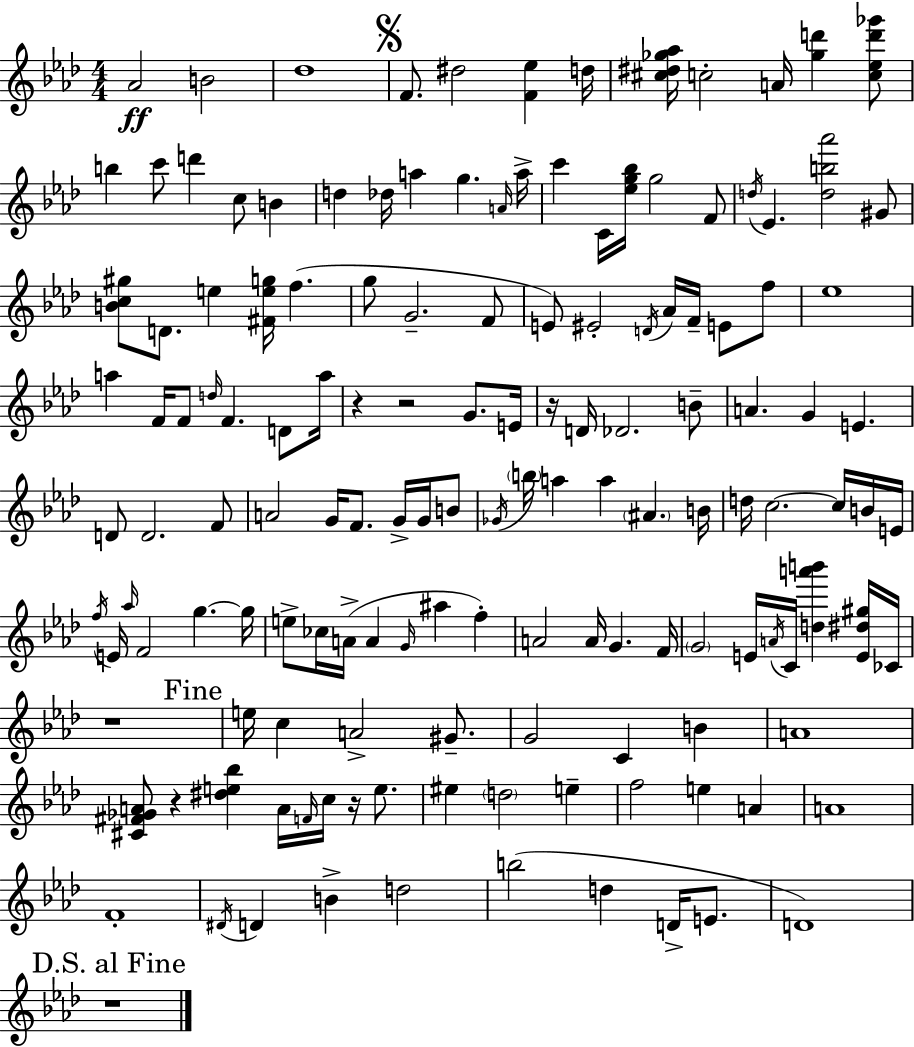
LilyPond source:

{
  \clef treble
  \numericTimeSignature
  \time 4/4
  \key aes \major
  aes'2\ff b'2 | des''1 | \mark \markup { \musicglyph "scripts.segno" } f'8. dis''2 <f' ees''>4 d''16 | <cis'' dis'' ges'' aes''>16 c''2-. a'16 <ges'' d'''>4 <c'' ees'' d''' ges'''>8 | \break b''4 c'''8 d'''4 c''8 b'4 | d''4 des''16 a''4 g''4. \grace { a'16 } a''16-> | c'''4 c'16 <ees'' g'' bes''>16 g''2 f'8 | \acciaccatura { d''16 } ees'4. <d'' b'' aes'''>2 gis'8 | \break <b' c'' gis''>8 d'8. e''4 <fis' e'' g''>16 f''4.( | g''8 g'2.-- f'8 | e'8) eis'2-. \acciaccatura { d'16 } aes'16 f'16-- e'8 f''8 | ees''1 | \break a''4 f'16 f'8 \grace { d''16 } f'4. d'8 a''16 | r4 r2 g'8. e'16 | r16 d'16 des'2. b'8-- | a'4. g'4 e'4. | \break d'8 d'2. f'8 | a'2 g'16 f'8. g'16-> g'16 b'8 | \acciaccatura { ges'16 } \parenthesize b''16 a''4 a''4 \parenthesize ais'4. b'16 | d''16 c''2.~ c''16 b'16 e'16 | \break \acciaccatura { f''16 } e'16 \grace { aes''16 } f'2 g''4.~ g''16 | e''8-> ces''16 a'16->( a'4 \grace { g'16 } ais''4 f''4-.) | a'2 a'16 g'4. f'16 | \parenthesize g'2 e'16 \acciaccatura { a'16 } c'16 <d'' a''' b'''>4 <e' dis'' gis''>16 ces'16 | \break r1 | \once \override Score.RehearsalMark.break-visibility = #begin-of-line-invisible \once \override Score.RehearsalMark.self-alignment-X = #RIGHT \mark "Fine" e''16 c''4 a'2-> gis'8.-- | g'2 c'4 b'4 | a'1 | \break <cis' fis' ges' a'>8 r4 <dis'' e'' bes''>4 a'16 \grace { f'16 } c''16 r16 e''8. | eis''4 \parenthesize d''2 e''4-- | f''2 e''4 a'4 | a'1 | \break f'1-. | \acciaccatura { dis'16 } d'4 b'4-> d''2 | b''2( d''4 d'16-> e'8. | d'1) | \break r1 | \once \override Score.RehearsalMark.break-visibility = #begin-of-line-invisible \once \override Score.RehearsalMark.self-alignment-X = #RIGHT \mark "D.S. al Fine" \bar "|."
}